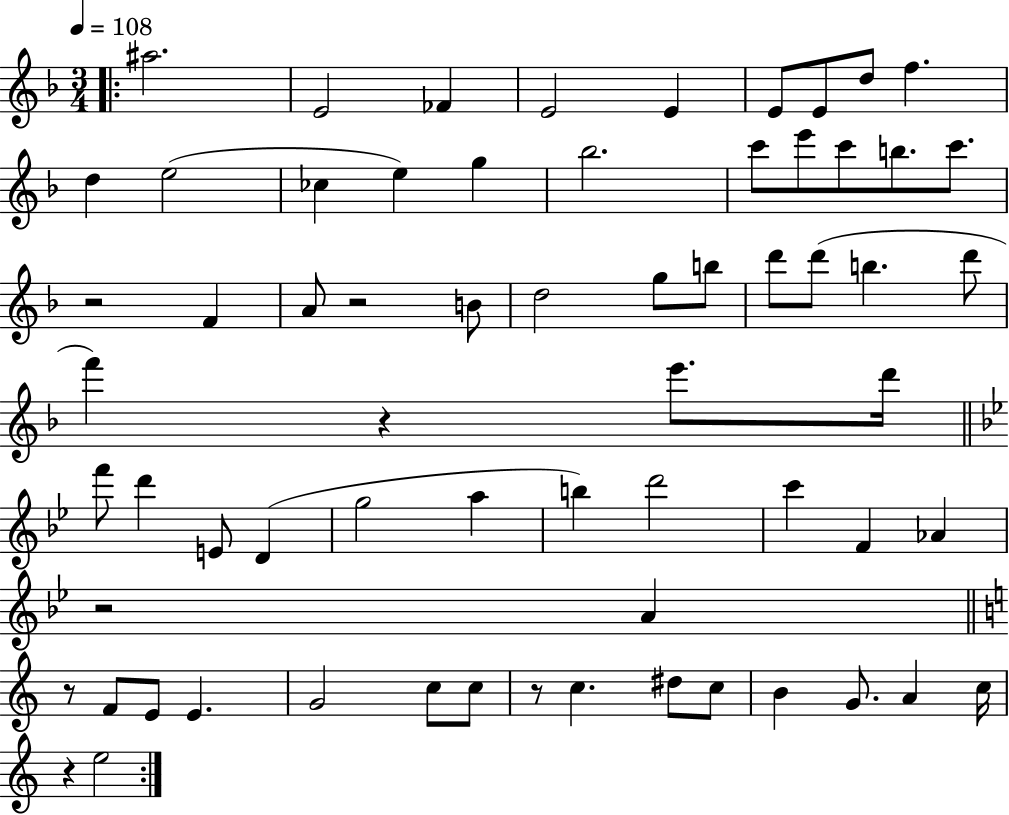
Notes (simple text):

A#5/h. E4/h Fb4/q E4/h E4/q E4/e E4/e D5/e F5/q. D5/q E5/h Cb5/q E5/q G5/q Bb5/h. C6/e E6/e C6/e B5/e. C6/e. R/h F4/q A4/e R/h B4/e D5/h G5/e B5/e D6/e D6/e B5/q. D6/e F6/q R/q E6/e. D6/s F6/e D6/q E4/e D4/q G5/h A5/q B5/q D6/h C6/q F4/q Ab4/q R/h A4/q R/e F4/e E4/e E4/q. G4/h C5/e C5/e R/e C5/q. D#5/e C5/e B4/q G4/e. A4/q C5/s R/q E5/h